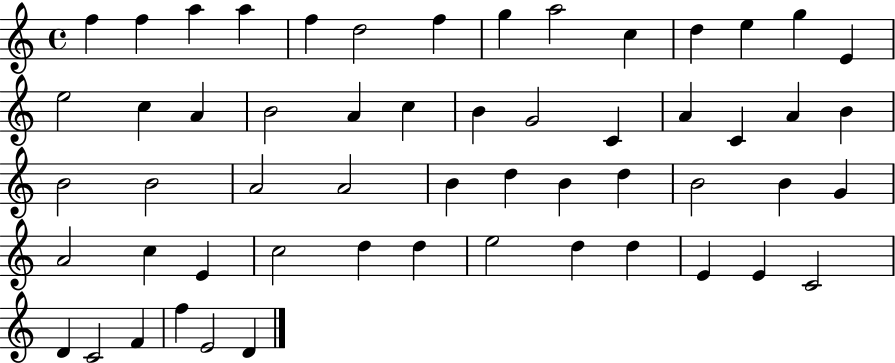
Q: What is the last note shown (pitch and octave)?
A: D4